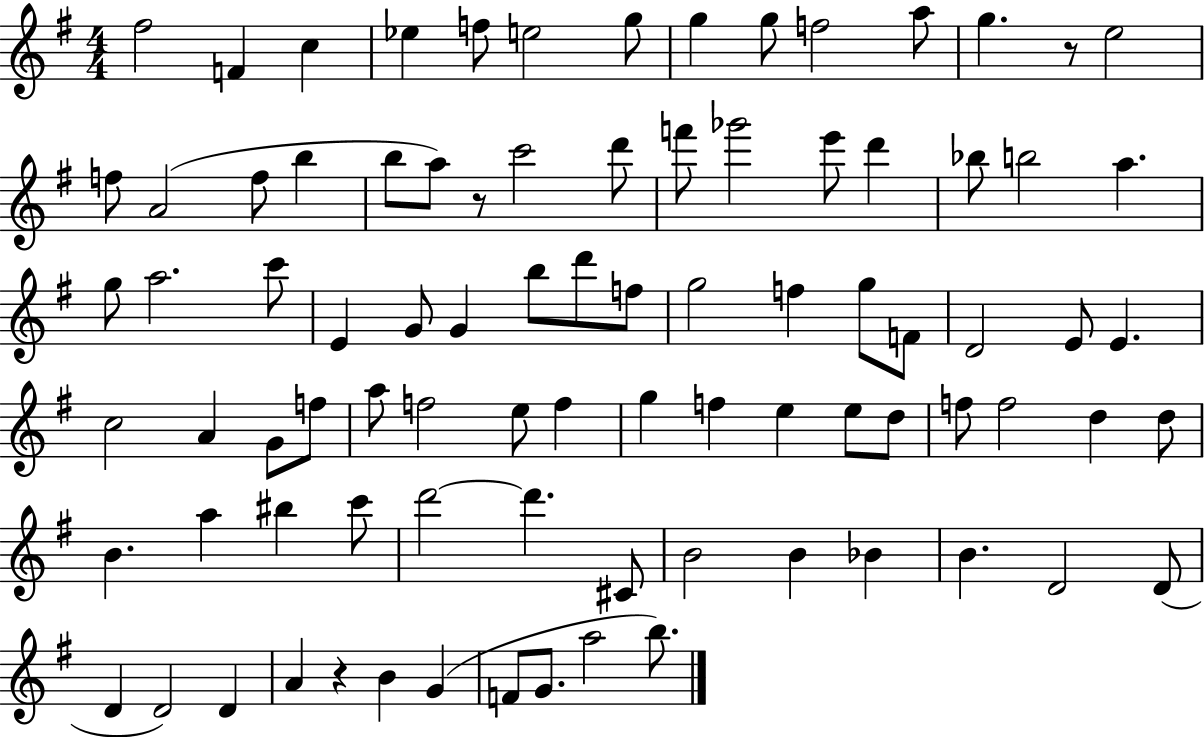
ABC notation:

X:1
T:
M:4/4
L:1/8
K:G
f4 =F2 c2 | _e2 =f =e4 g | g2 g =f4 a | g3 z e4 |
=f (A4 =f b2 | b a) z c'4 d' | =f' _g'4 e' d'2 | _b =b4 a3 |
g a6 c' | E2 G G2 b d' =f | g4 =f2 g =F | D4 E E3 |
c4 A2 G =f | a =f4 e =f2 | g2 =f2 e2 e d | =f =f4 d2 d |
B3 a2 ^b2 c' | d'4- d'3 ^C | B4 B2 _B2 | B3 D4 (D |
D2 D4) D2 | A2 z2 B2 (G2 | =F G3/2 a4 b3/2) |]